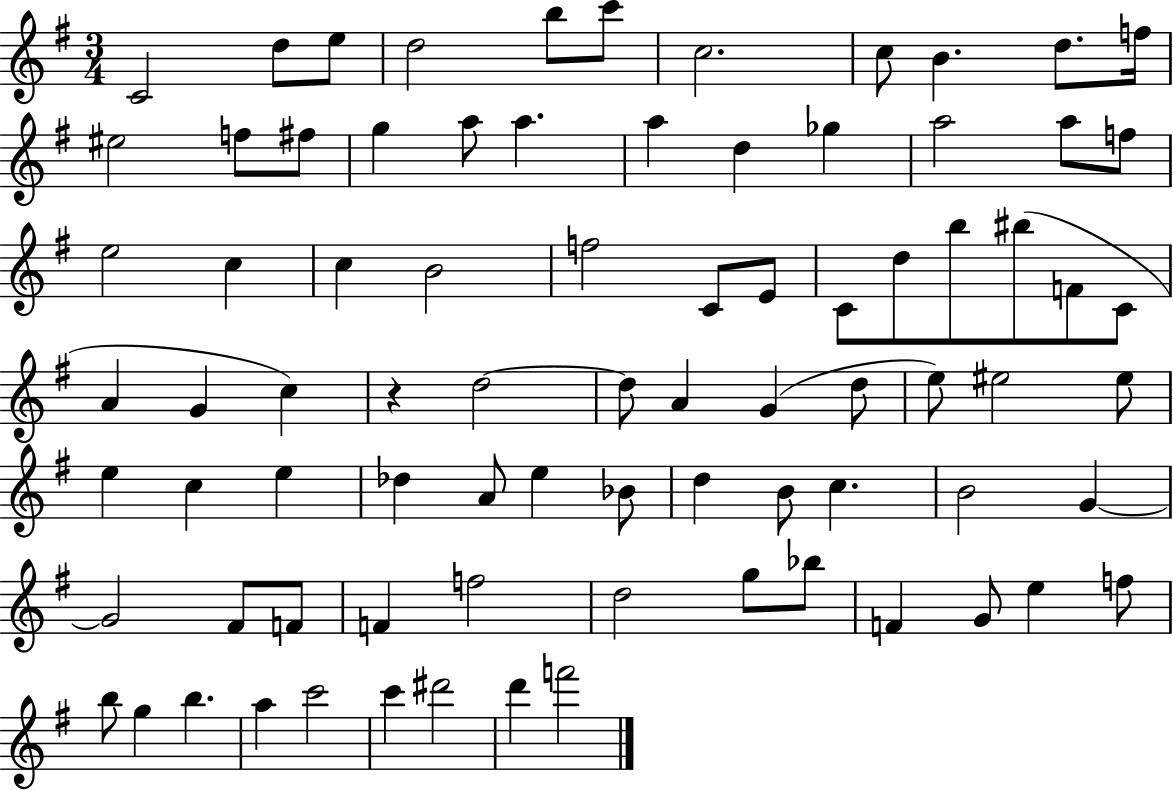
X:1
T:
M:3/4
L:1/8
K:G
C4 d e | d4 b c' | c6 | c B3 d3/2 =f/2 |
^e4 =f ^f | g2 a a3 | a2 d2 _g2 | a4 a =f |
e4 c2 | c2 B4 | =f4 C E | C d b (^b =F C |
A2 G2 c2) | z2 d4- | d A2 (G2 d | e) ^e4 ^e |
e2 c2 e2 | _d2 A e2 _B | d2 B c3 | B4 G2- |
G4 F =F | =F2 =f4 | d4 g _b | =F2 G e2 =f |
b g2 b3 | a2 c'4 | c'2 ^d'4 | d'2 =f'4 |]